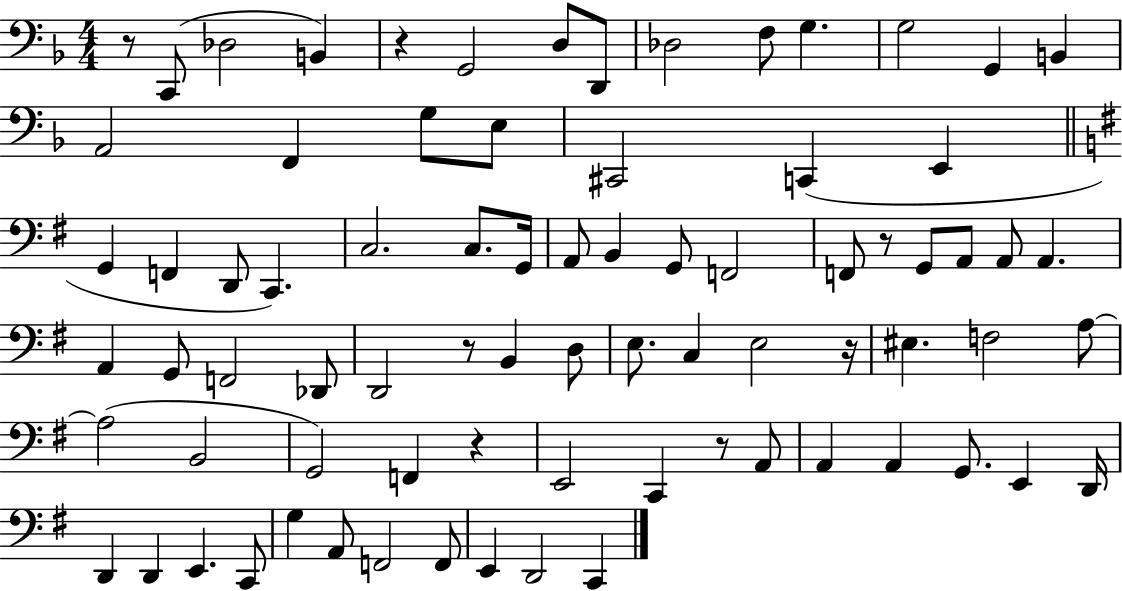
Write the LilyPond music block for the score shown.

{
  \clef bass
  \numericTimeSignature
  \time 4/4
  \key f \major
  r8 c,8( des2 b,4) | r4 g,2 d8 d,8 | des2 f8 g4. | g2 g,4 b,4 | \break a,2 f,4 g8 e8 | cis,2 c,4( e,4 | \bar "||" \break \key g \major g,4 f,4 d,8 c,4.) | c2. c8. g,16 | a,8 b,4 g,8 f,2 | f,8 r8 g,8 a,8 a,8 a,4. | \break a,4 g,8 f,2 des,8 | d,2 r8 b,4 d8 | e8. c4 e2 r16 | eis4. f2 a8~ | \break a2( b,2 | g,2) f,4 r4 | e,2 c,4 r8 a,8 | a,4 a,4 g,8. e,4 d,16 | \break d,4 d,4 e,4. c,8 | g4 a,8 f,2 f,8 | e,4 d,2 c,4 | \bar "|."
}